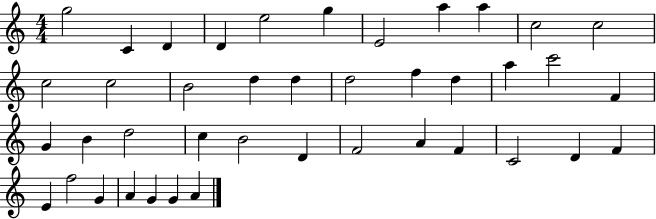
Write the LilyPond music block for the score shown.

{
  \clef treble
  \numericTimeSignature
  \time 4/4
  \key c \major
  g''2 c'4 d'4 | d'4 e''2 g''4 | e'2 a''4 a''4 | c''2 c''2 | \break c''2 c''2 | b'2 d''4 d''4 | d''2 f''4 d''4 | a''4 c'''2 f'4 | \break g'4 b'4 d''2 | c''4 b'2 d'4 | f'2 a'4 f'4 | c'2 d'4 f'4 | \break e'4 f''2 g'4 | a'4 g'4 g'4 a'4 | \bar "|."
}